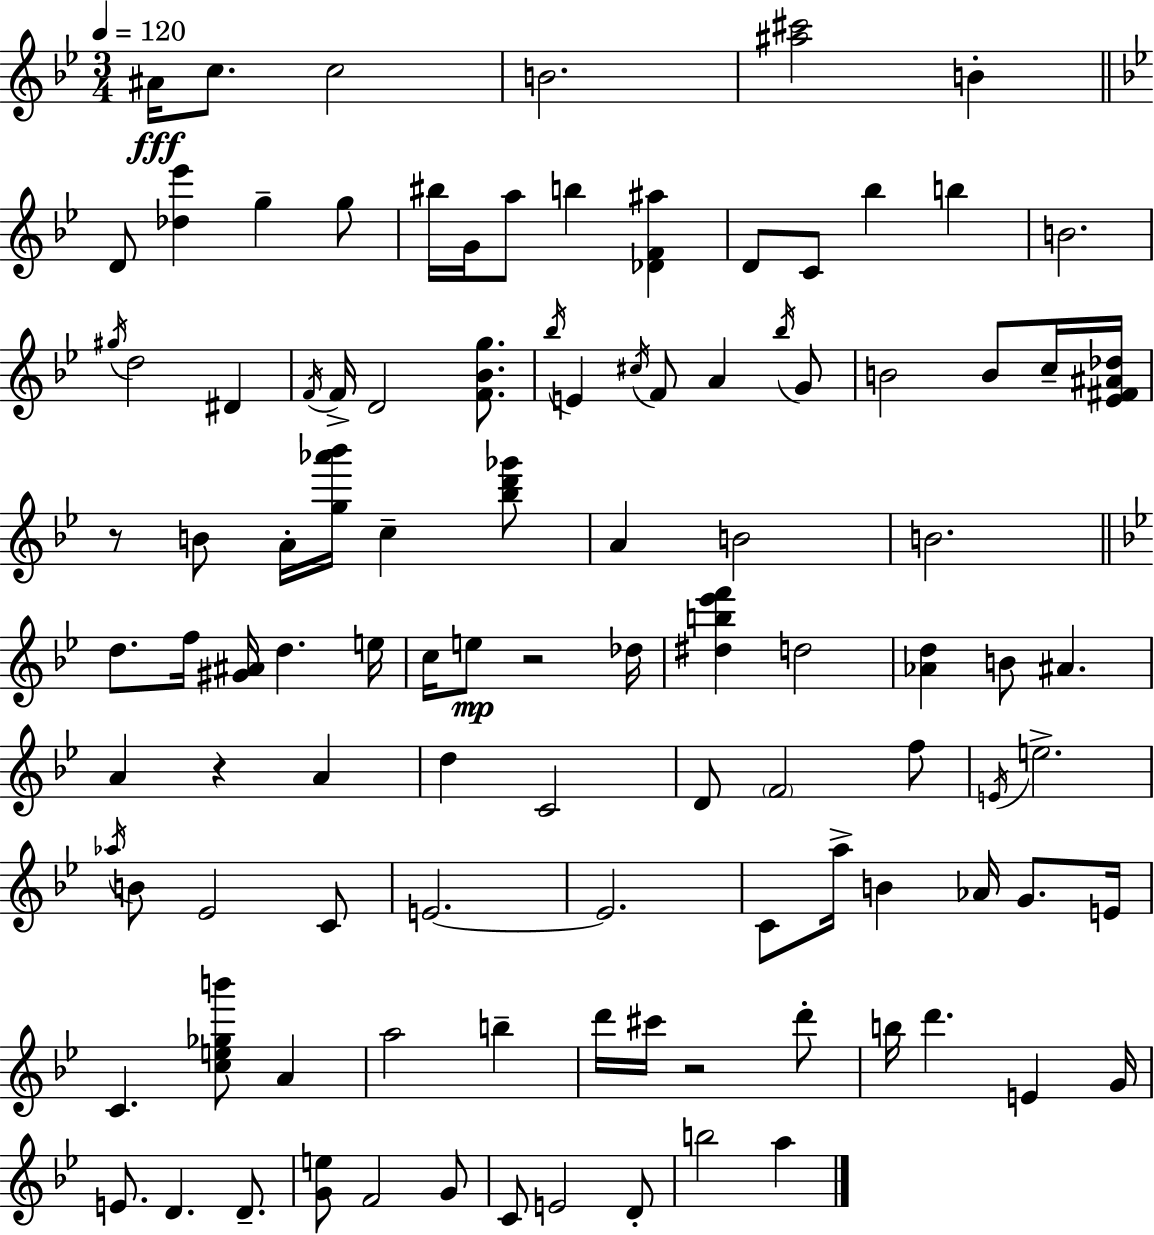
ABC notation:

X:1
T:
M:3/4
L:1/8
Q:1/4=120
K:Gm
!fff!^A/2 c3/2 c4 | =B6 | [^a^c']4 .=B2 ||
K:Gm
D [_de']2 !tenuto!g2 g | ^b/2 G/2 a =b2 [_DF^a]2 | D C b2 =b2 | =B6 |
{/^g/2} d4 ^D2 | {/F/2} !accent!F/2 D4 [FBg]3/2 | {/b/2} =E2 {/^c/2} F A2 {/b/2} G | =B4 =B !tenuto!c/2 [E^F^A_d]/2 |
z =B .A/2 [g_a'_b']/2 !tenuto!c2 [_bd'_g'] | A2 =B4 | =B6 ||
K:Bb
d3/2 f/2 [^G^A]/2 d3 =e/2 | c/2 !mp!=e z4 _d/2 | [^d=be'f']2 =d4 | [_Ad]2 =B ^A3 |
A2 z2 A2 | d2 C4 | D F4 f | {/=E/2} !accent!=e6 |
{/_a/2} =B E4 C | =E6- | =E6 | C !accent!a/2 =B2 _A/2 G3/2 =E/2 |
C3 [c=e_g=b'] A2 | a4 !tenuto!=b2 | d'/2 ^c'/2 z4 .d' | =b/2 d'3 =E2 G/2 |
=E3/2 D3 !tenuto!D3/2 | [G=e] F4 G | C =E4 .D | =b4 a2 |]